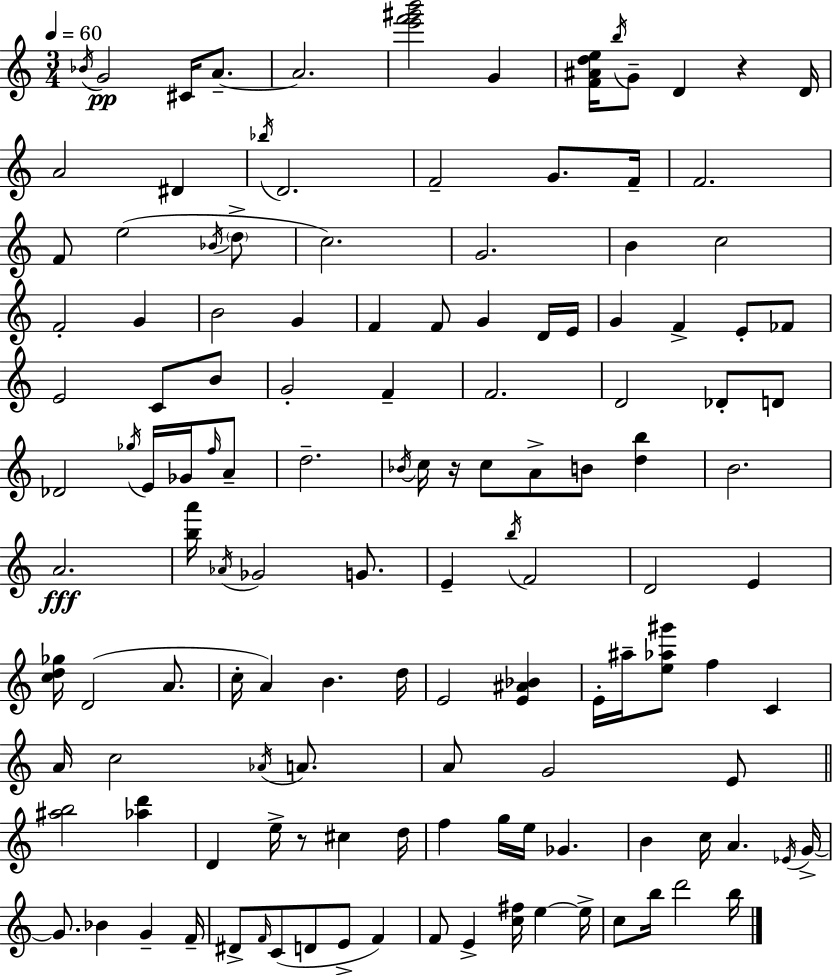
{Bb4/s} G4/h C#4/s A4/e. A4/h. [E6,F6,G#6,B6]/h G4/q [F4,A#4,D5,E5]/s {B5/s} G4/e D4/q R/q D4/s A4/h D#4/q {Bb5/s} D4/h. F4/h G4/e. F4/s F4/h. F4/e E5/h {Bb4/s} D5/e C5/h. G4/h. B4/q C5/h F4/h G4/q B4/h G4/q F4/q F4/e G4/q D4/s E4/s G4/q F4/q E4/e Fb4/e E4/h C4/e B4/e G4/h F4/q F4/h. D4/h Db4/e D4/e Db4/h {Gb5/s} E4/s Gb4/s {F5/s} A4/e D5/h. {Bb4/s} C5/s R/s C5/e A4/e B4/e [D5,B5]/q B4/h. A4/h. [B5,A6]/s {Ab4/s} Gb4/h G4/e. E4/q {B5/s} F4/h D4/h E4/q [C5,D5,Gb5]/s D4/h A4/e. C5/s A4/q B4/q. D5/s E4/h [E4,A#4,Bb4]/q E4/s A#5/s [E5,Ab5,G#6]/e F5/q C4/q A4/s C5/h {Ab4/s} A4/e. A4/e G4/h E4/e [A#5,B5]/h [Ab5,D6]/q D4/q E5/s R/e C#5/q D5/s F5/q G5/s E5/s Gb4/q. B4/q C5/s A4/q. {Eb4/s} G4/s G4/e. Bb4/q G4/q F4/s D#4/e {F4/s} C4/e D4/e E4/e F4/q F4/e E4/q [C5,F#5]/s E5/q E5/s C5/e B5/s D6/h B5/s